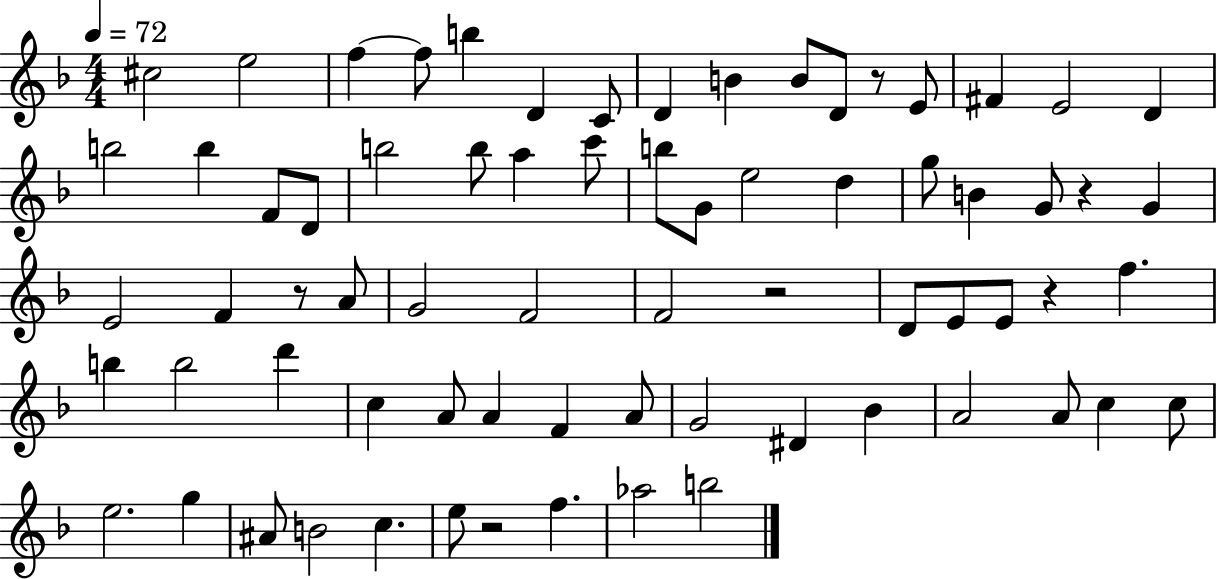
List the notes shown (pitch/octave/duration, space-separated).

C#5/h E5/h F5/q F5/e B5/q D4/q C4/e D4/q B4/q B4/e D4/e R/e E4/e F#4/q E4/h D4/q B5/h B5/q F4/e D4/e B5/h B5/e A5/q C6/e B5/e G4/e E5/h D5/q G5/e B4/q G4/e R/q G4/q E4/h F4/q R/e A4/e G4/h F4/h F4/h R/h D4/e E4/e E4/e R/q F5/q. B5/q B5/h D6/q C5/q A4/e A4/q F4/q A4/e G4/h D#4/q Bb4/q A4/h A4/e C5/q C5/e E5/h. G5/q A#4/e B4/h C5/q. E5/e R/h F5/q. Ab5/h B5/h